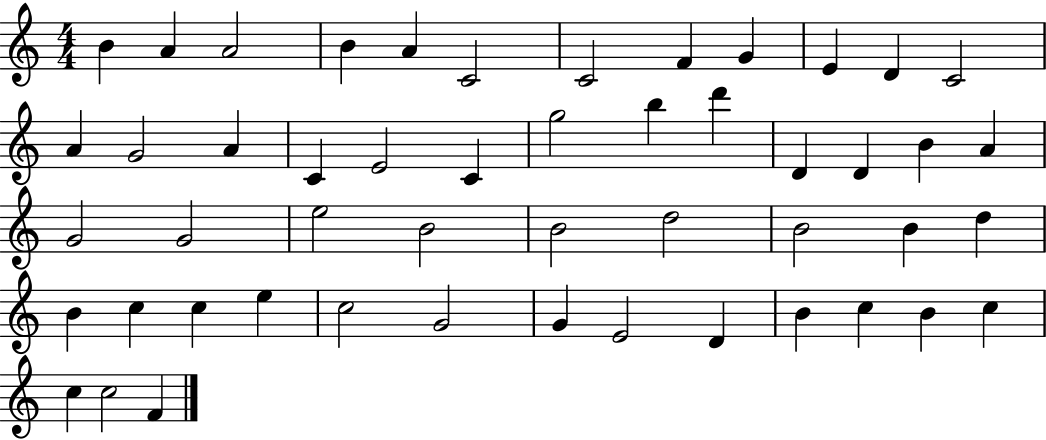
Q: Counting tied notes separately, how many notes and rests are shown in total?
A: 50